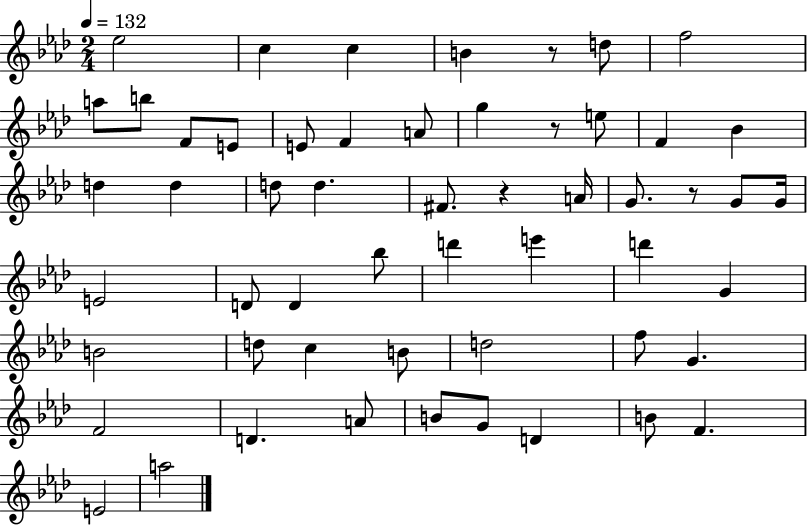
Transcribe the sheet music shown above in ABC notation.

X:1
T:
M:2/4
L:1/8
Q:1/4=132
K:Ab
e4 | c2 c2 | =B2 z =d | f4 |
=a =b F =E | =E F2 =A | g2 z =e | F2 B2 |
=d2 =d2 | =d =d3 | ^F3/2 z2 =A/2 | G3/2 z G G/2 |
=E4 | =D =D2 b | =d'2 =e'2 | =d'2 G2 |
=B4 | =d c2 =B | =d4 | f G3 |
F4 | =D3 =A | =B G =D2 | =B F3 |
=E4 | =a4 |]